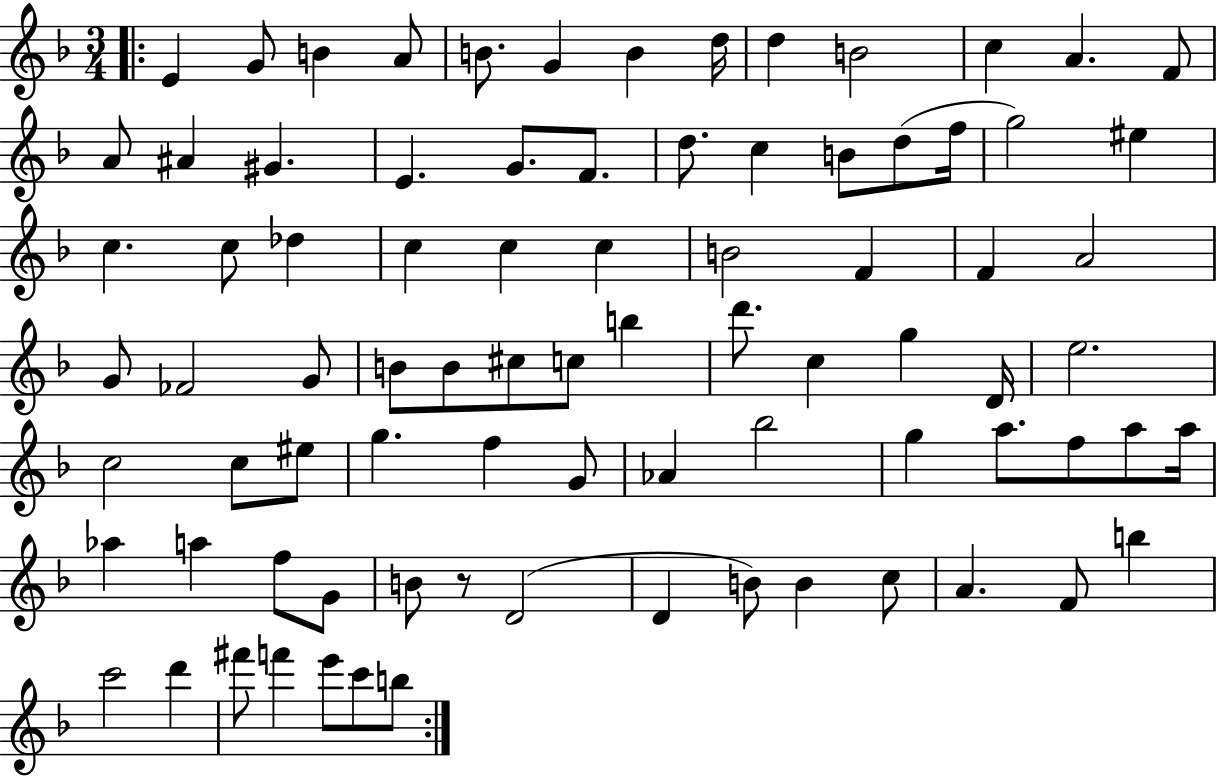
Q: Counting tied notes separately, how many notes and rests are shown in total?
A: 83